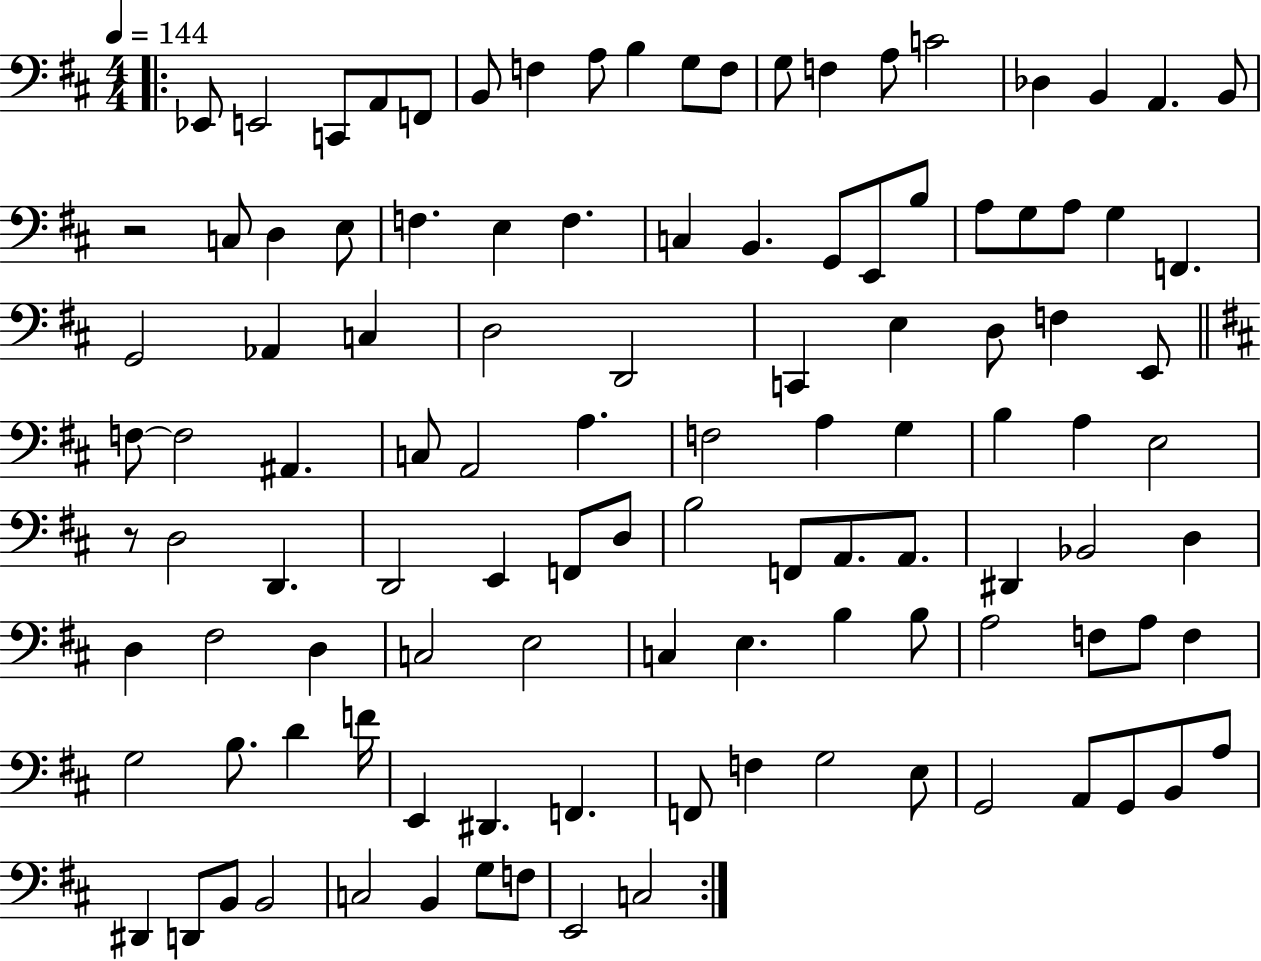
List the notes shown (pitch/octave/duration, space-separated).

Eb2/e E2/h C2/e A2/e F2/e B2/e F3/q A3/e B3/q G3/e F3/e G3/e F3/q A3/e C4/h Db3/q B2/q A2/q. B2/e R/h C3/e D3/q E3/e F3/q. E3/q F3/q. C3/q B2/q. G2/e E2/e B3/e A3/e G3/e A3/e G3/q F2/q. G2/h Ab2/q C3/q D3/h D2/h C2/q E3/q D3/e F3/q E2/e F3/e F3/h A#2/q. C3/e A2/h A3/q. F3/h A3/q G3/q B3/q A3/q E3/h R/e D3/h D2/q. D2/h E2/q F2/e D3/e B3/h F2/e A2/e. A2/e. D#2/q Bb2/h D3/q D3/q F#3/h D3/q C3/h E3/h C3/q E3/q. B3/q B3/e A3/h F3/e A3/e F3/q G3/h B3/e. D4/q F4/s E2/q D#2/q. F2/q. F2/e F3/q G3/h E3/e G2/h A2/e G2/e B2/e A3/e D#2/q D2/e B2/e B2/h C3/h B2/q G3/e F3/e E2/h C3/h